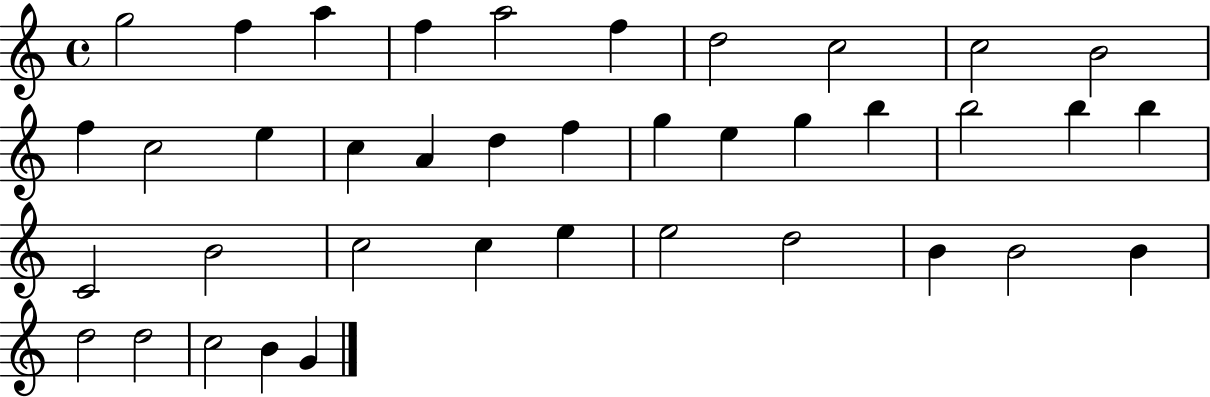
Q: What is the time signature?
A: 4/4